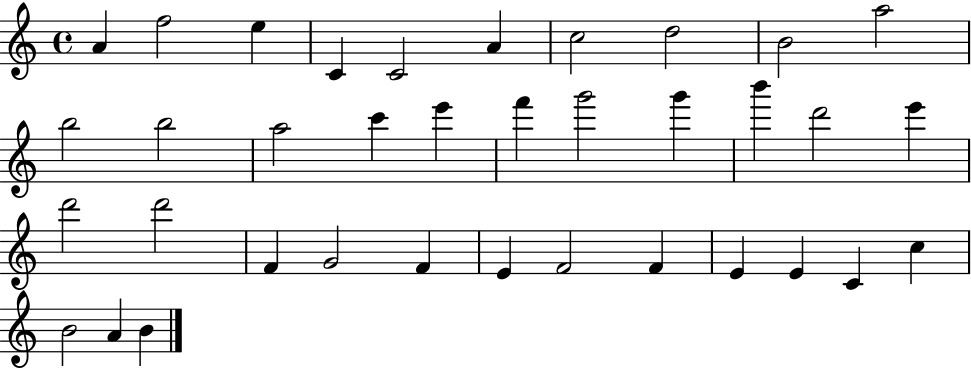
A4/q F5/h E5/q C4/q C4/h A4/q C5/h D5/h B4/h A5/h B5/h B5/h A5/h C6/q E6/q F6/q G6/h G6/q B6/q D6/h E6/q D6/h D6/h F4/q G4/h F4/q E4/q F4/h F4/q E4/q E4/q C4/q C5/q B4/h A4/q B4/q